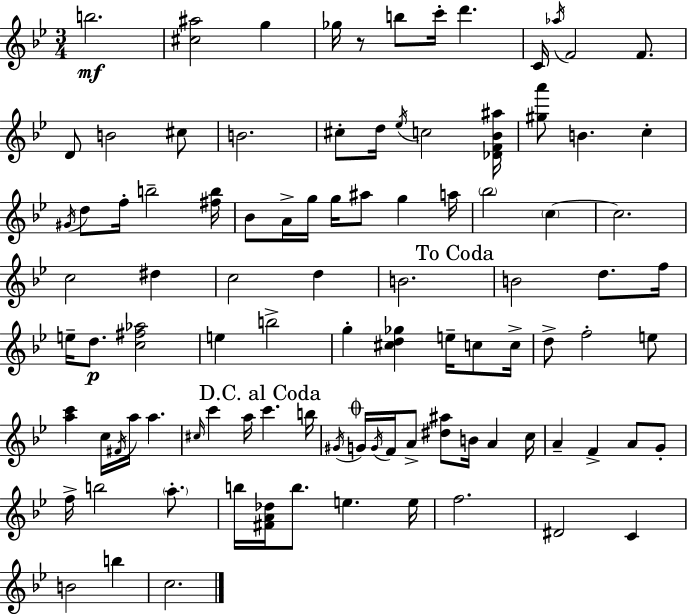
B5/h. [C#5,A#5]/h G5/q Gb5/s R/e B5/e C6/s D6/q. C4/s {Ab5/s} F4/h F4/e. D4/e B4/h C#5/e B4/h. C#5/e D5/s {Eb5/s} C5/h [Db4,F4,Bb4,A#5]/s [G#5,A6]/e B4/q. C5/q {G#4/s} D5/e F5/s B5/h [F#5,B5]/s Bb4/e A4/s G5/s G5/s A#5/e G5/q A5/s Bb5/h C5/q C5/h. C5/h D#5/q C5/h D5/q B4/h. B4/h D5/e. F5/s E5/s D5/e. [C5,F#5,Ab5]/h E5/q B5/h G5/q [C#5,D5,Gb5]/q E5/s C5/e C5/s D5/e F5/h E5/e [A5,C6]/q C5/s {F#4/s} A5/s A5/q. {C#5/s} C6/q A5/s C6/q. B5/s {G#4/s} G4/s {G4/s} F4/s A4/e [D#5,A#5]/e B4/s A4/q C5/s A4/q F4/q A4/e G4/e F5/s B5/h A5/e. B5/s [F#4,A4,Db5]/s B5/e. E5/q. E5/s F5/h. D#4/h C4/q B4/h B5/q C5/h.